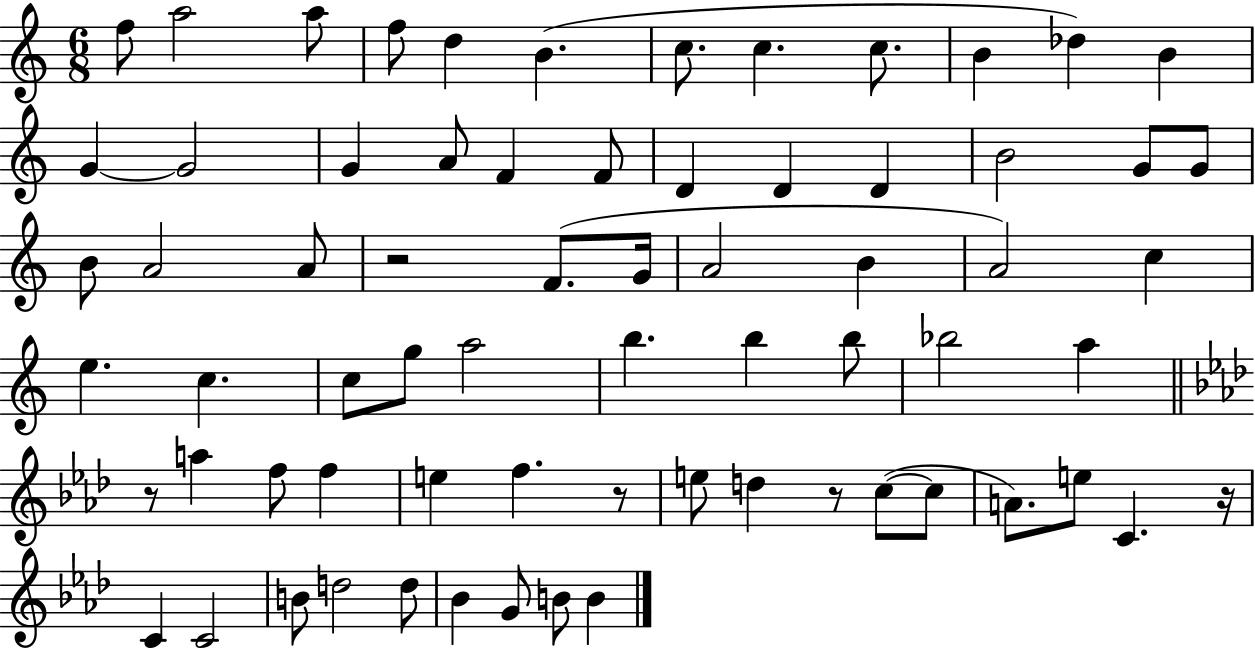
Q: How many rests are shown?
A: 5